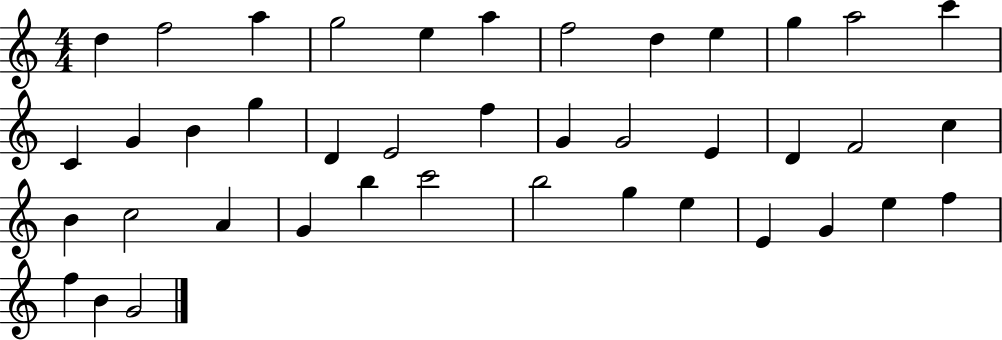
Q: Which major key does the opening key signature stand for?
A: C major